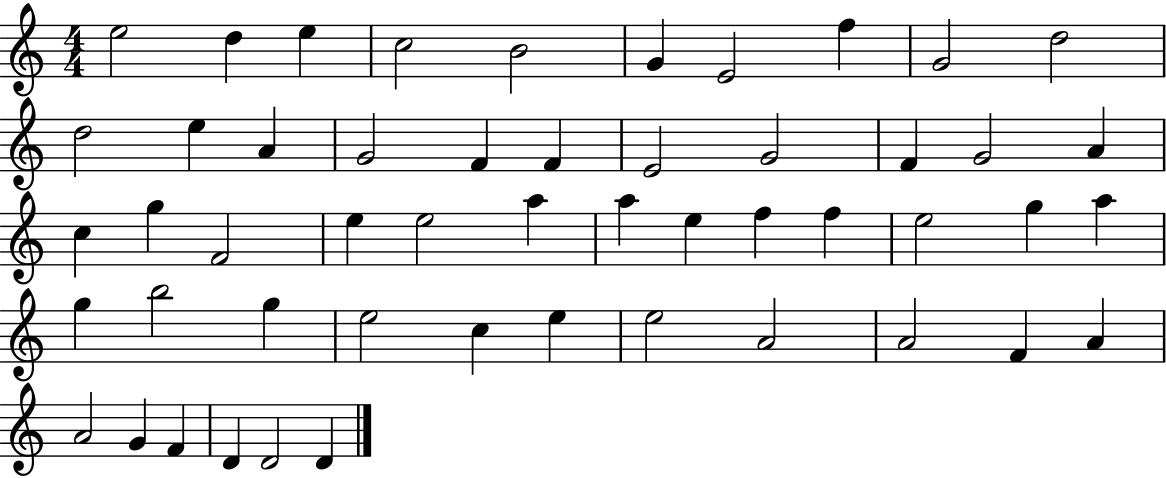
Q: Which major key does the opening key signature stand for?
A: C major